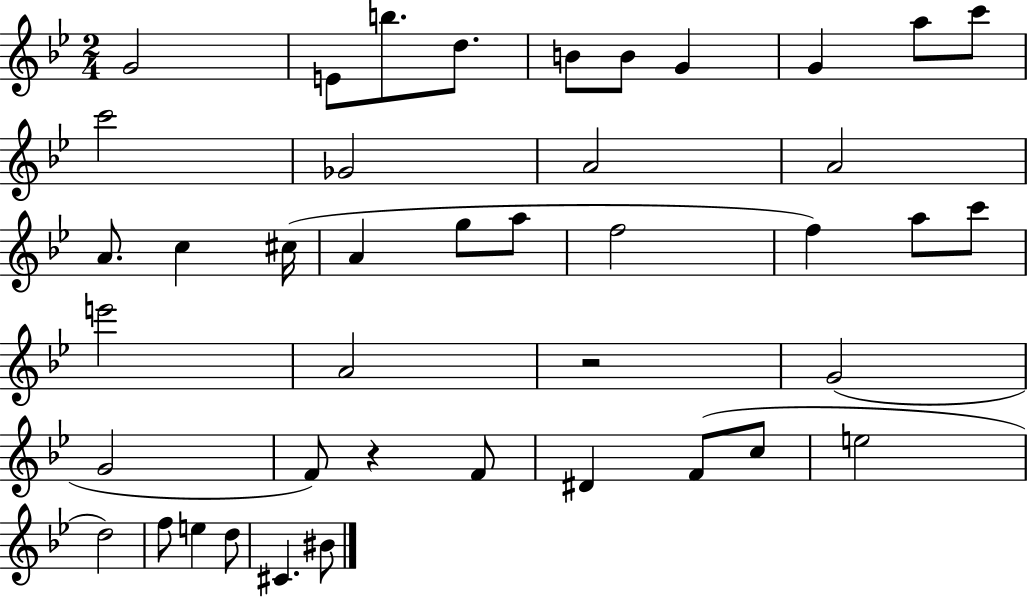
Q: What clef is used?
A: treble